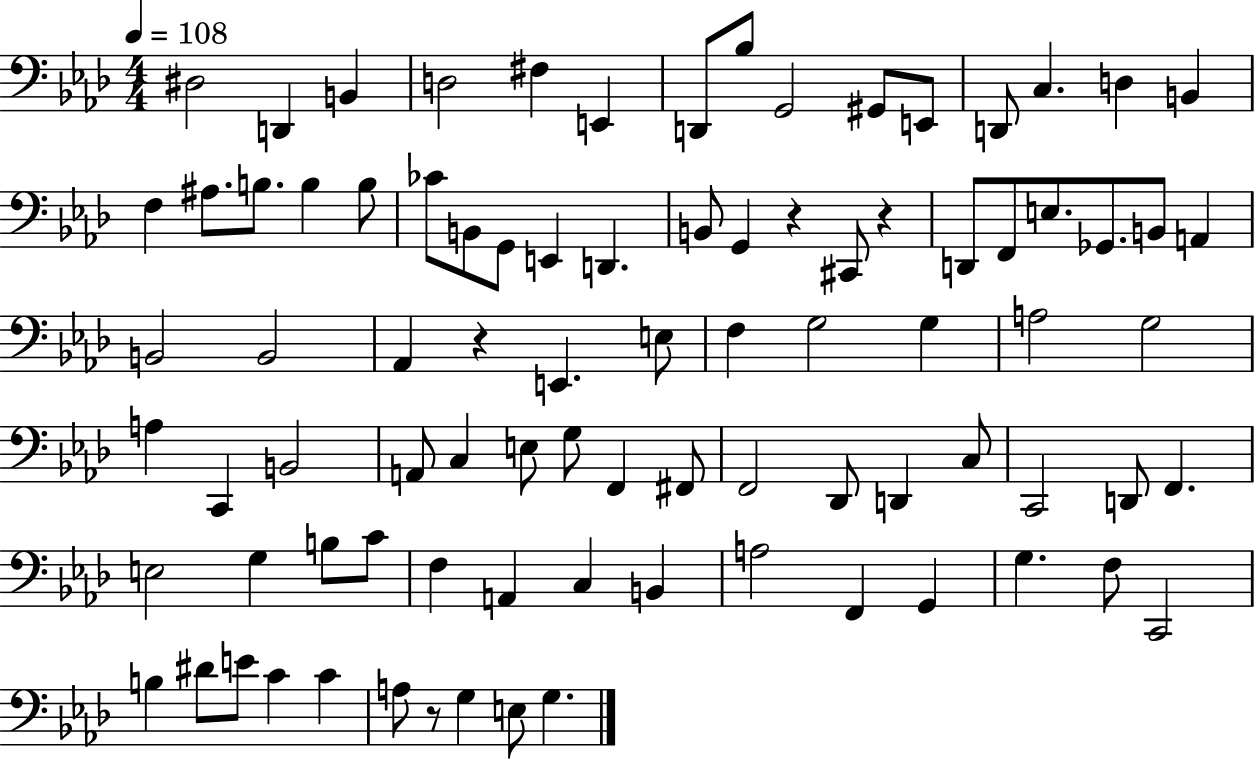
{
  \clef bass
  \numericTimeSignature
  \time 4/4
  \key aes \major
  \tempo 4 = 108
  dis2 d,4 b,4 | d2 fis4 e,4 | d,8 bes8 g,2 gis,8 e,8 | d,8 c4. d4 b,4 | \break f4 ais8. b8. b4 b8 | ces'8 b,8 g,8 e,4 d,4. | b,8 g,4 r4 cis,8 r4 | d,8 f,8 e8. ges,8. b,8 a,4 | \break b,2 b,2 | aes,4 r4 e,4. e8 | f4 g2 g4 | a2 g2 | \break a4 c,4 b,2 | a,8 c4 e8 g8 f,4 fis,8 | f,2 des,8 d,4 c8 | c,2 d,8 f,4. | \break e2 g4 b8 c'8 | f4 a,4 c4 b,4 | a2 f,4 g,4 | g4. f8 c,2 | \break b4 dis'8 e'8 c'4 c'4 | a8 r8 g4 e8 g4. | \bar "|."
}